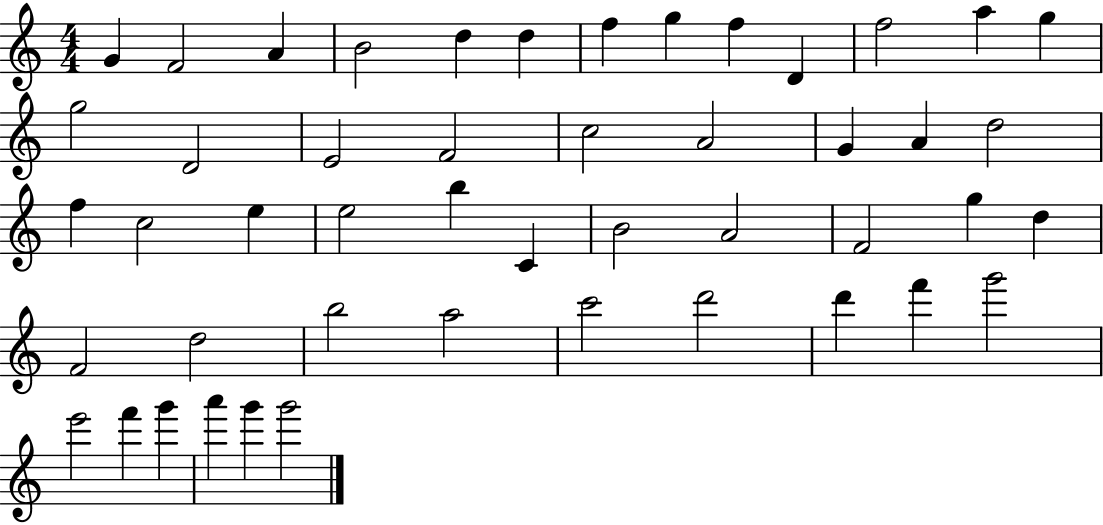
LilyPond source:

{
  \clef treble
  \numericTimeSignature
  \time 4/4
  \key c \major
  g'4 f'2 a'4 | b'2 d''4 d''4 | f''4 g''4 f''4 d'4 | f''2 a''4 g''4 | \break g''2 d'2 | e'2 f'2 | c''2 a'2 | g'4 a'4 d''2 | \break f''4 c''2 e''4 | e''2 b''4 c'4 | b'2 a'2 | f'2 g''4 d''4 | \break f'2 d''2 | b''2 a''2 | c'''2 d'''2 | d'''4 f'''4 g'''2 | \break e'''2 f'''4 g'''4 | a'''4 g'''4 g'''2 | \bar "|."
}